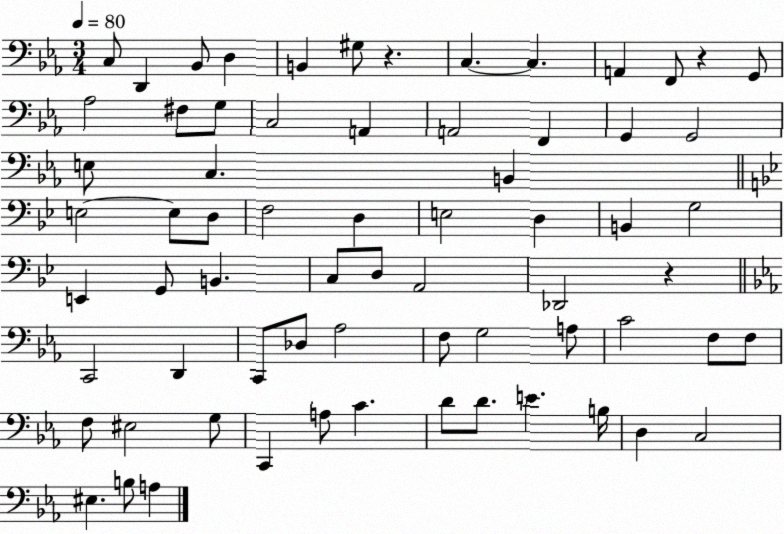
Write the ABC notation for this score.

X:1
T:
M:3/4
L:1/8
Q:1/4=80
K:Eb clef=bass
C, D,,2 B,, D,2 | =B,,2 ^G, z3 | C,3- C,3 | =A,,2 F,, z2 G,, |
A,4 ^F, G, | C,4 =A,,2 | =A,,4 F,,2 | G,,2 G,,4 |
=E, C,3 =B,,2 ||
K:Gm clef=bass
=E,4- =E, D, | F,4 D,2 | =E,4 D,2 | =B,,2 G,4 |
=E,,2 G,, =B,,3 | C, D, A,,4 | _D,,4 z2 ||
K:Cm clef=bass
C,,4 D,,2 | C,, _D, A,4 | F, G,4 =A, | C4 F, F, |
F, ^E,4 G, | C,,2 =A, C3 | D D3/2 =E3 =B,/2 | D,2 C,4 |
^E,3 =B, =A,2 |]